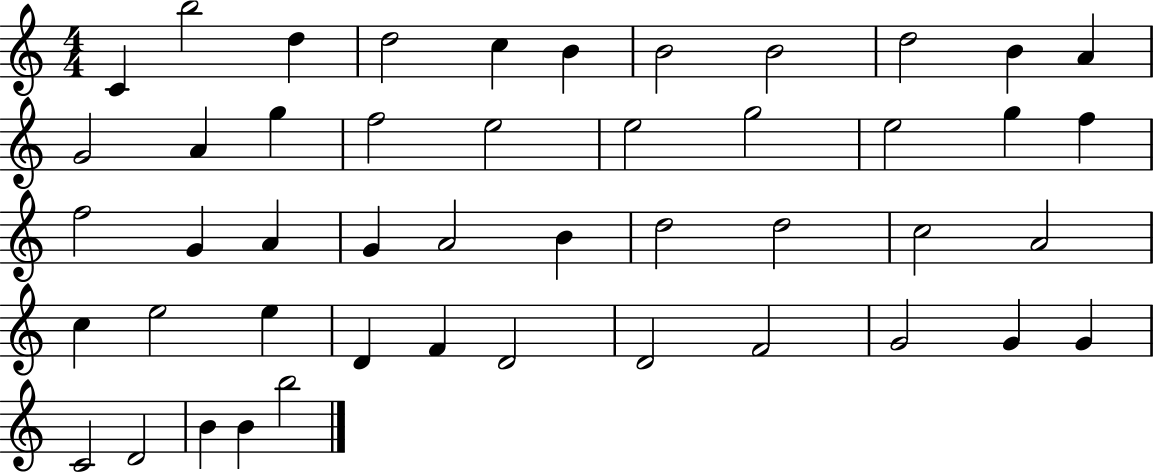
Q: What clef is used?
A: treble